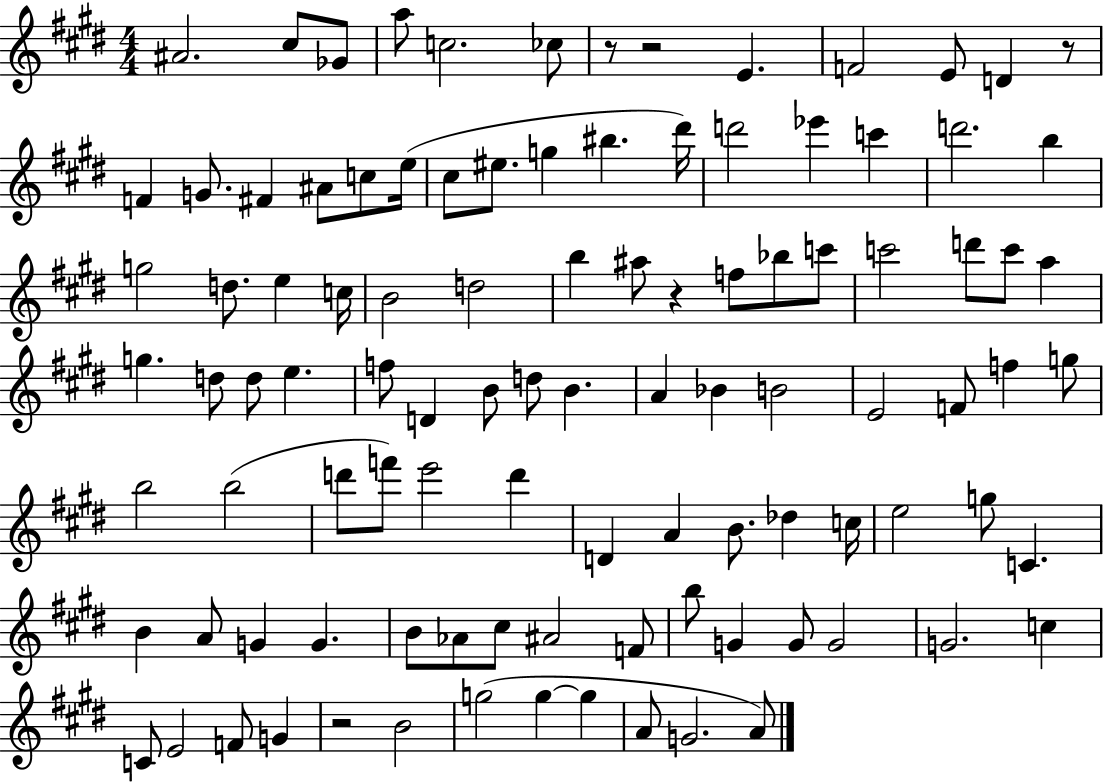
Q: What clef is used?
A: treble